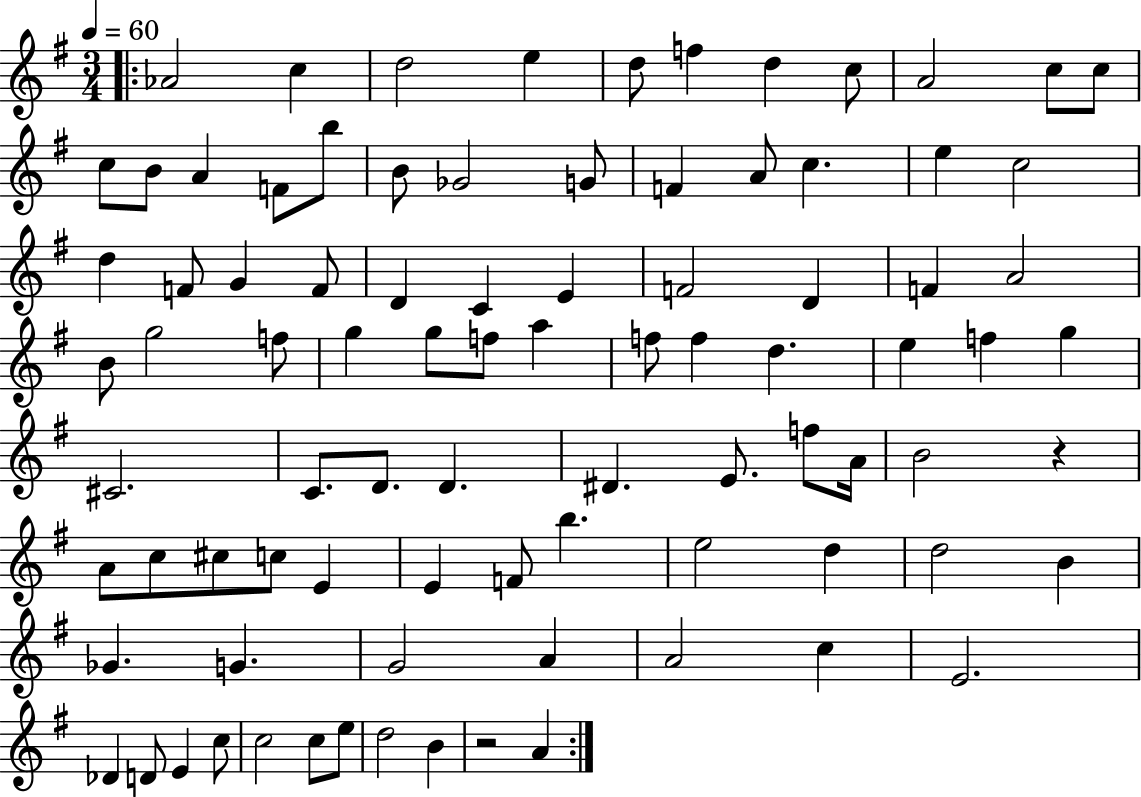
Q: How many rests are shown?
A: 2